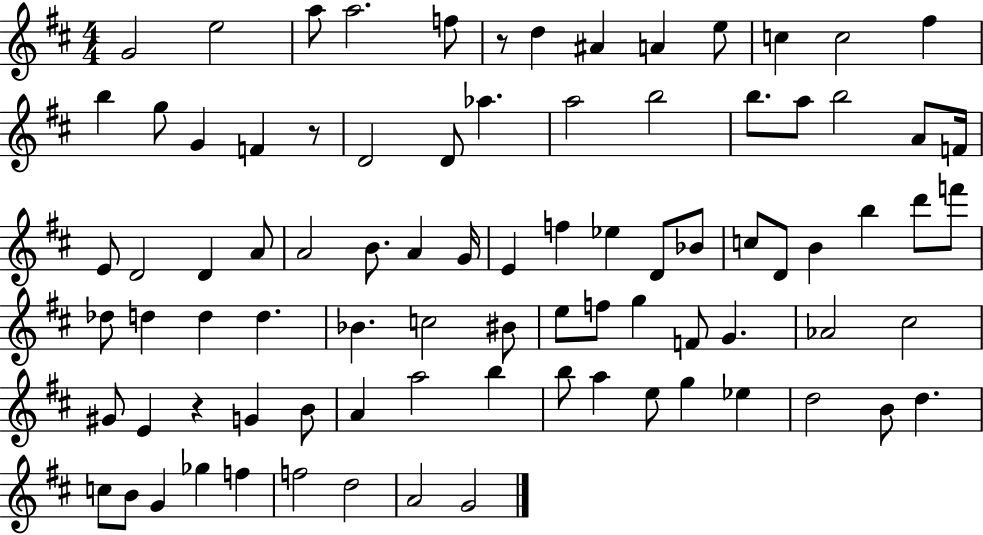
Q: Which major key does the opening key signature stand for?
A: D major